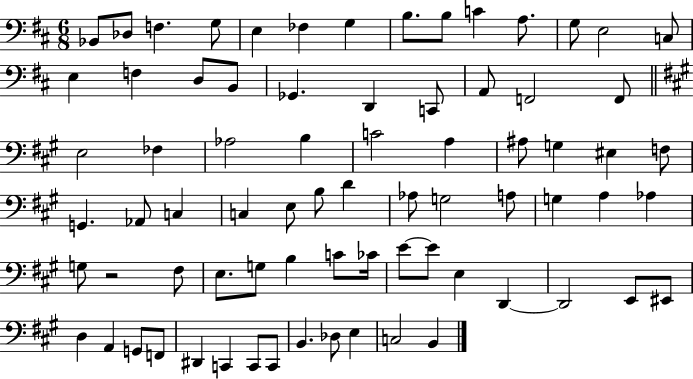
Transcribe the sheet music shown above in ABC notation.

X:1
T:
M:6/8
L:1/8
K:D clef=bass
_B,, _D, =F,3 G, | E,2 _F,2 G,2 | B,3/2 B, =C2 A,3/2 | G, E,4 =C, |
E,2 =F,2 D, B,, | _G,,3 D,,2 =C,, | A,, =F,,4 =F,, ||
K:A clef=bass
E,4 _F,2 | _A,4 B,2 | =C4 A,2 | ^A, =G,2 ^E,2 =F, |
=G,,3 _A,, =C,2 | =C,2 E, B, D2 | _A, =G,4 =A, | =G,2 A,2 _A,2 |
=G, z4 F, | E,3/2 =G, B,2 =C _C/2 | E- E E,2 D,,2- | D,,4 E,, ^E,, |
D,2 A,,2 =G,, =F,, | ^D,,2 =C,,2 =C,, =C,, | B,,3 _D, E,2 | =C,4 B,,2 |]